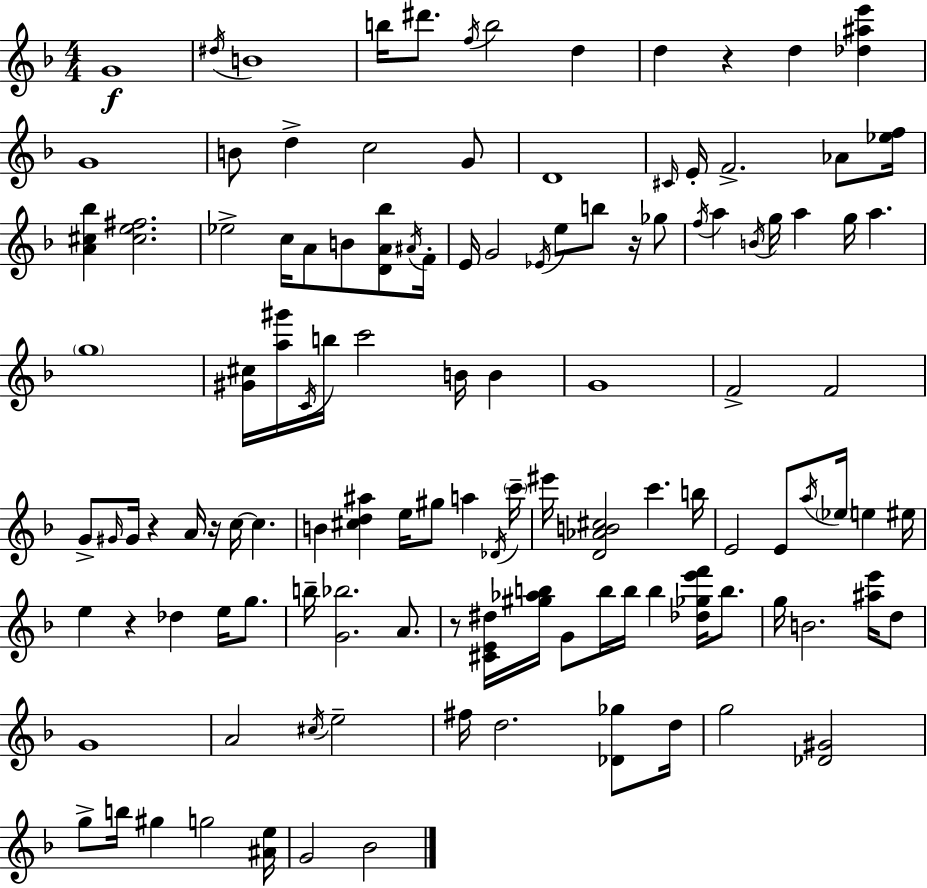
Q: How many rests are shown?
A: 6